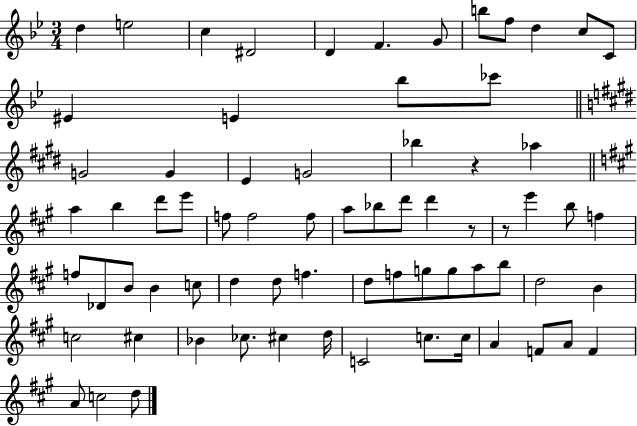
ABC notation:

X:1
T:
M:3/4
L:1/8
K:Bb
d2 =e4 | c2 ^D4 | D2 F3 G | =b f d2 c C |
^E2 =E2 b _c' ||
K:E
=G4 =G2 | E2 =G4 | _b2 z2 _a2 ||
K:A
a2 b2 d' e' | =f =f4 =f | a _b d' d'2 z | z e'2 b =f2 |
=f _D B B2 =c | d2 d =f3 | d =f =g =g a b | d4 B2 |
=c4 ^c2 | _B2 _c3/2 ^c2 d/2 | =C4 =c3/2 =c/2 | A2 =F A =F2 |
A =c4 d |]